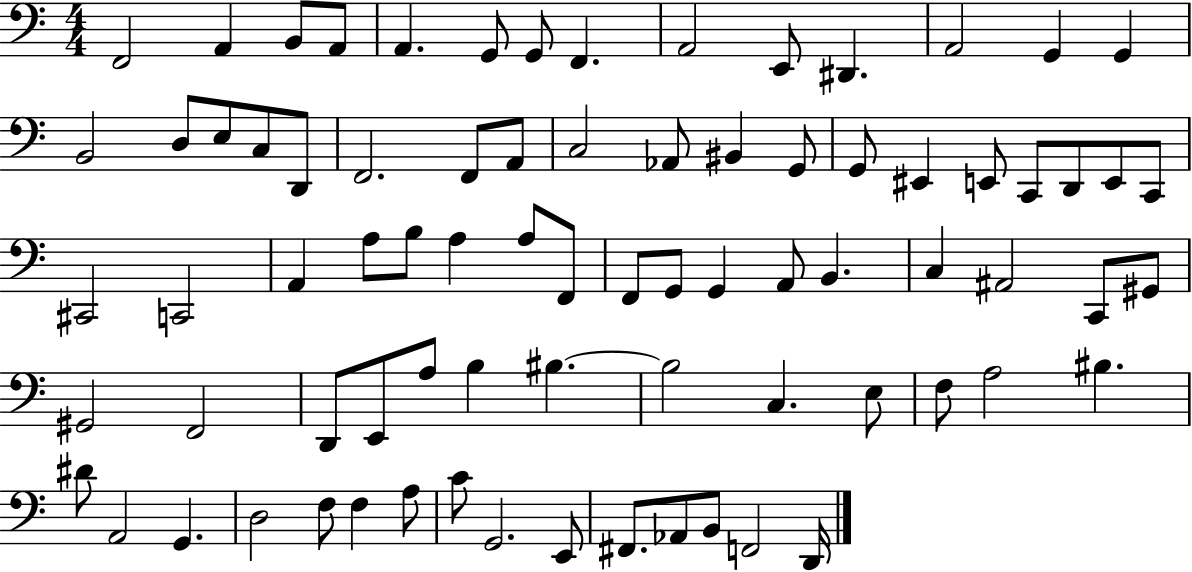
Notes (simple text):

F2/h A2/q B2/e A2/e A2/q. G2/e G2/e F2/q. A2/h E2/e D#2/q. A2/h G2/q G2/q B2/h D3/e E3/e C3/e D2/e F2/h. F2/e A2/e C3/h Ab2/e B#2/q G2/e G2/e E#2/q E2/e C2/e D2/e E2/e C2/e C#2/h C2/h A2/q A3/e B3/e A3/q A3/e F2/e F2/e G2/e G2/q A2/e B2/q. C3/q A#2/h C2/e G#2/e G#2/h F2/h D2/e E2/e A3/e B3/q B#3/q. B#3/h C3/q. E3/e F3/e A3/h B#3/q. D#4/e A2/h G2/q. D3/h F3/e F3/q A3/e C4/e G2/h. E2/e F#2/e. Ab2/e B2/e F2/h D2/s